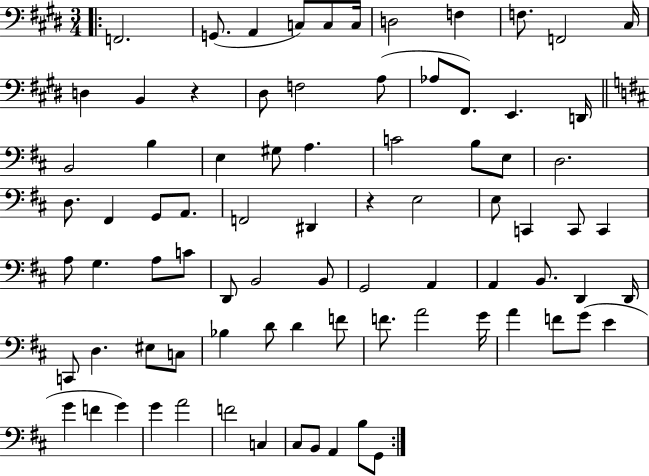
F2/h. G2/e. A2/q C3/e C3/e C3/s D3/h F3/q F3/e. F2/h C#3/s D3/q B2/q R/q D#3/e F3/h A3/e Ab3/e F#2/e. E2/q. D2/s B2/h B3/q E3/q G#3/e A3/q. C4/h B3/e E3/e D3/h. D3/e. F#2/q G2/e A2/e. F2/h D#2/q R/q E3/h E3/e C2/q C2/e C2/q A3/e G3/q. A3/e C4/e D2/e B2/h B2/e G2/h A2/q A2/q B2/e. D2/q D2/s C2/e D3/q. E#3/e C3/e Bb3/q D4/e D4/q F4/e F4/e. A4/h G4/s A4/q F4/e G4/e E4/q G4/q F4/q G4/q G4/q A4/h F4/h C3/q C#3/e B2/e A2/q B3/e G2/e